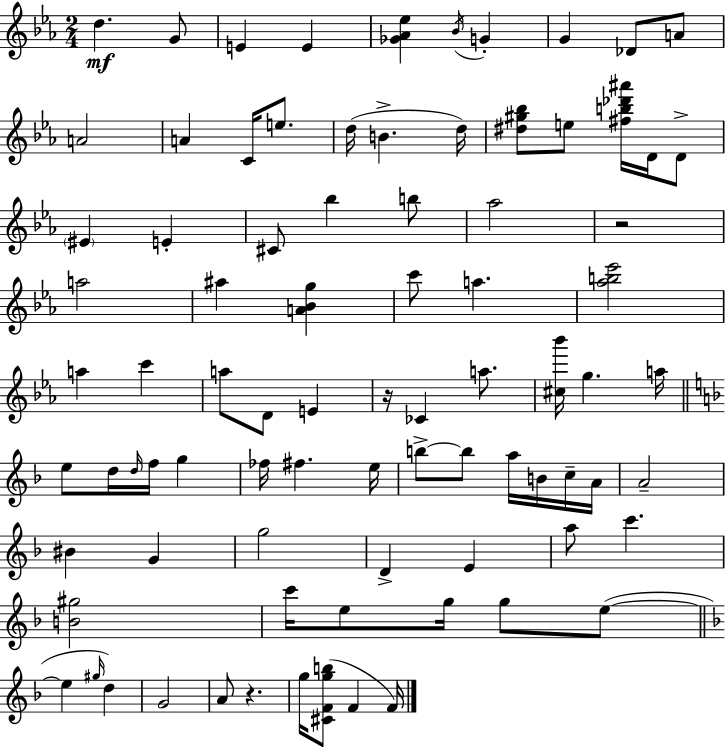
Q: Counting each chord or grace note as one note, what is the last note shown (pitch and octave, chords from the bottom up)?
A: F4